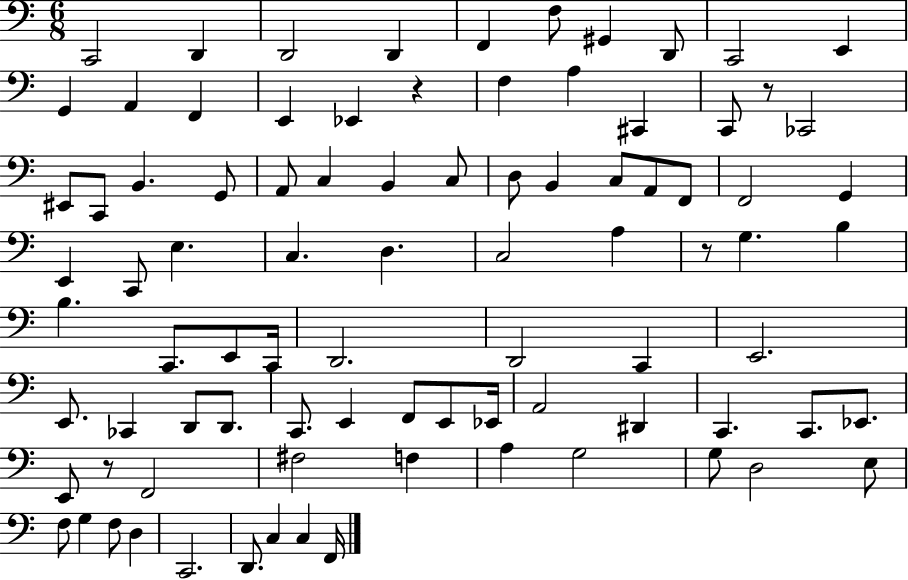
X:1
T:
M:6/8
L:1/8
K:C clef=bass
C,,4 D,,2 | D,,4 D,,2 | F,,2 F, ^G,,2 D,, | C,,4 E,,2 |
G,,2 A,,2 F,,2 | E,,2 _E,,2 z2 | F,2 A,2 ^C,,2 | C,, z _C,,4 |
^E,, C,, B,,3 G,, | A,, C,2 B,,2 C, | D, B,,2 C, A,, F,, | F,,4 G,,2 |
E,,2 C,, E,3 | C,3 D,3 | C,4 A,2 | z G,3 B,2 |
B,3 C,,3/2 E,, C,,/2 | D,,6 | D,,4 C,,2 | E,,6 |
E,,3/2 _C,,2 D,, D,,3/2 | C,,3/2 E,,2 F,, E,, _E,,/2 | A,,4 ^D,,2 | C,,3 C,,3/2 _E,,3/2 |
E,, z F,,4 | ^F,4 =F,2 | A,2 G,4 | G, D,4 E, |
F, G,2 F, D,2 | C,,6 | D,,3/2 C,2 C,2 F,,/2 |]